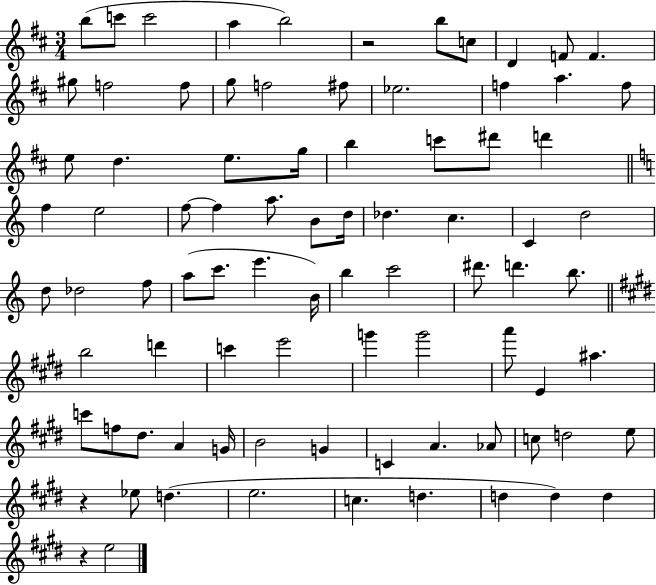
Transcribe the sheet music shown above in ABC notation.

X:1
T:
M:3/4
L:1/8
K:D
(b =c' =c'4 | a2 b4) | z4 b =c | D2 =F =F3 |
^g =f4 =f | g =f4 ^f | _e6 | =f2 a3 =f |
e d3 e3/2 g/2 | b2 =c' ^d' =d'2 ||
K:Am
f2 e4 | f- f2 a3/2 B d/2 | _d3 c3 | C2 d4 |
d _d4 f | (a c'3/2 e'3 B/2) | b2 c'4 | ^d'3/2 =d'3 b3/2 ||
K:E
b4 =d'2 | =c'2 e'4 | =g'2 =g'4 | a' E2 ^a3 |
=c' =f d3/2 A2 =G/2 | B4 =G2 | =C2 A3 _A | =c =d4 e |
z2 _e (=d3 | e6 | =c3 =d3 | =d2 =d2) =d2 |
z2 e4 |]